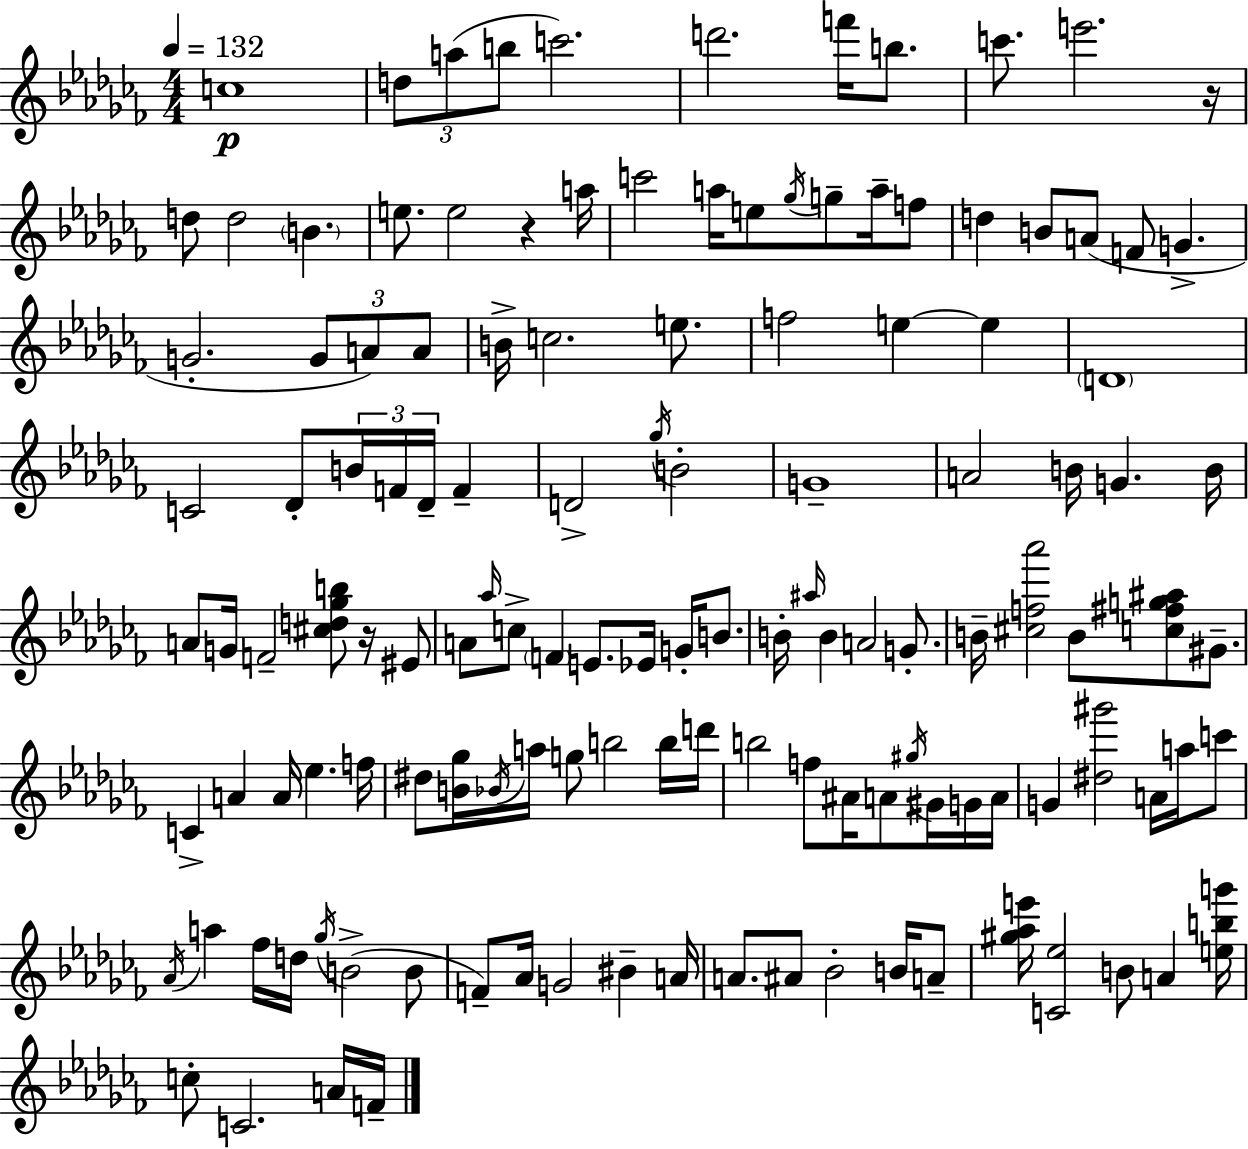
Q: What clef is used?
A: treble